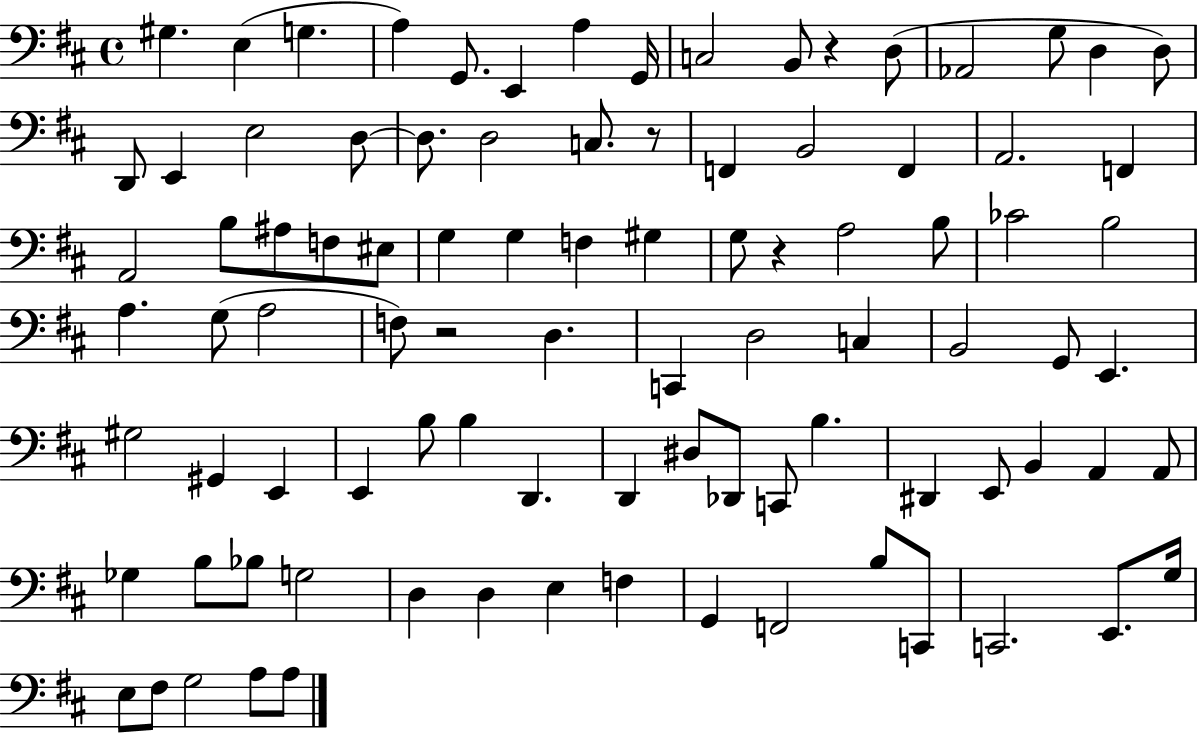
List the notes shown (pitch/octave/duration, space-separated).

G#3/q. E3/q G3/q. A3/q G2/e. E2/q A3/q G2/s C3/h B2/e R/q D3/e Ab2/h G3/e D3/q D3/e D2/e E2/q E3/h D3/e D3/e. D3/h C3/e. R/e F2/q B2/h F2/q A2/h. F2/q A2/h B3/e A#3/e F3/e E#3/e G3/q G3/q F3/q G#3/q G3/e R/q A3/h B3/e Cb4/h B3/h A3/q. G3/e A3/h F3/e R/h D3/q. C2/q D3/h C3/q B2/h G2/e E2/q. G#3/h G#2/q E2/q E2/q B3/e B3/q D2/q. D2/q D#3/e Db2/e C2/e B3/q. D#2/q E2/e B2/q A2/q A2/e Gb3/q B3/e Bb3/e G3/h D3/q D3/q E3/q F3/q G2/q F2/h B3/e C2/e C2/h. E2/e. G3/s E3/e F#3/e G3/h A3/e A3/e